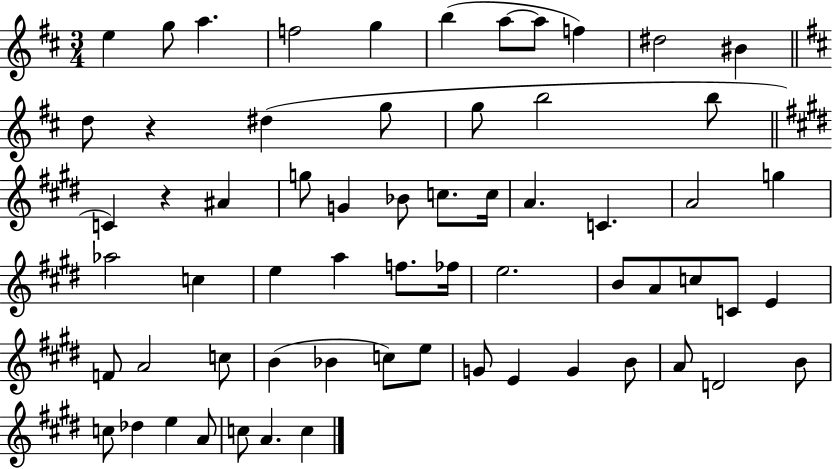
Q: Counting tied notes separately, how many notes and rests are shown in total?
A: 63